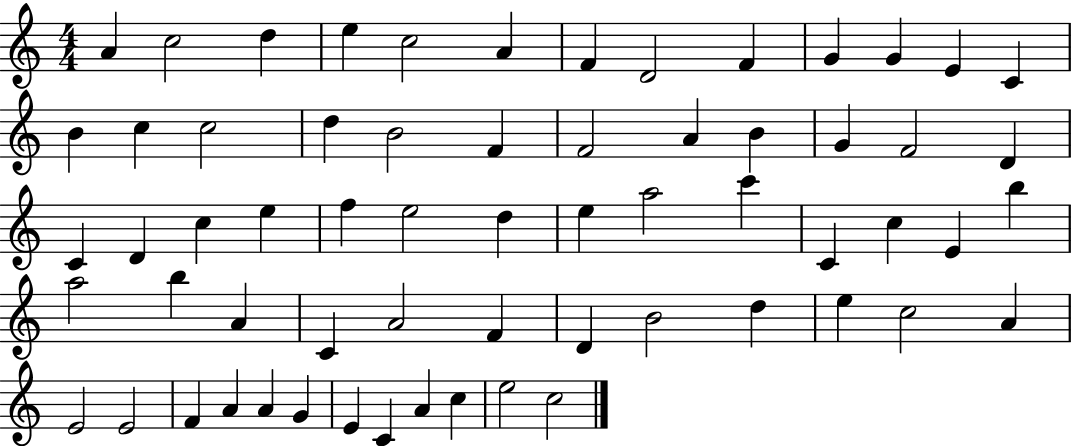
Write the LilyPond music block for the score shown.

{
  \clef treble
  \numericTimeSignature
  \time 4/4
  \key c \major
  a'4 c''2 d''4 | e''4 c''2 a'4 | f'4 d'2 f'4 | g'4 g'4 e'4 c'4 | \break b'4 c''4 c''2 | d''4 b'2 f'4 | f'2 a'4 b'4 | g'4 f'2 d'4 | \break c'4 d'4 c''4 e''4 | f''4 e''2 d''4 | e''4 a''2 c'''4 | c'4 c''4 e'4 b''4 | \break a''2 b''4 a'4 | c'4 a'2 f'4 | d'4 b'2 d''4 | e''4 c''2 a'4 | \break e'2 e'2 | f'4 a'4 a'4 g'4 | e'4 c'4 a'4 c''4 | e''2 c''2 | \break \bar "|."
}